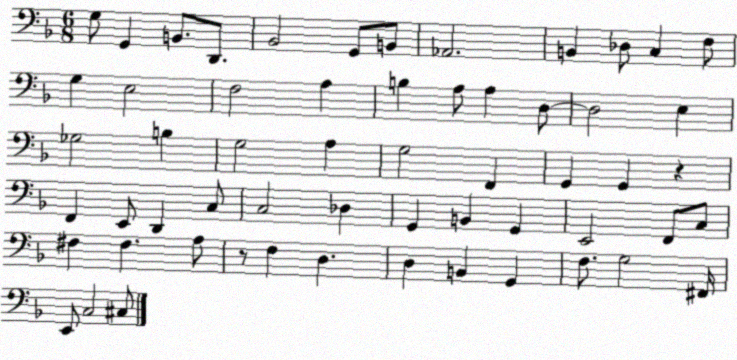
X:1
T:
M:6/8
L:1/8
K:F clef=bass
G, G,,2 =B,,3/2 D,,3/2 | B,,4 G,, =B,, | _A,,6 | =B,,2 _D, C,2 F, |
G,2 E,4 | F,4 A,2 | =B,2 A, A,2 D,- | D,4 E,2 |
_G,4 =B,2 | G,4 A,2 | G,4 F,,2 | G,,2 G,,2 z2 |
F,,2 E,, D,,2 C, | C,4 _D,2 | G,,2 =B,,2 G,,2 | E,,4 F,, C, |
^F,2 ^F,3 A, | z F,2 D,3 | D,2 =B,,2 G,,2 | F,3/2 G,4 ^F,,/2 |
E,, C,4 ^C, |]